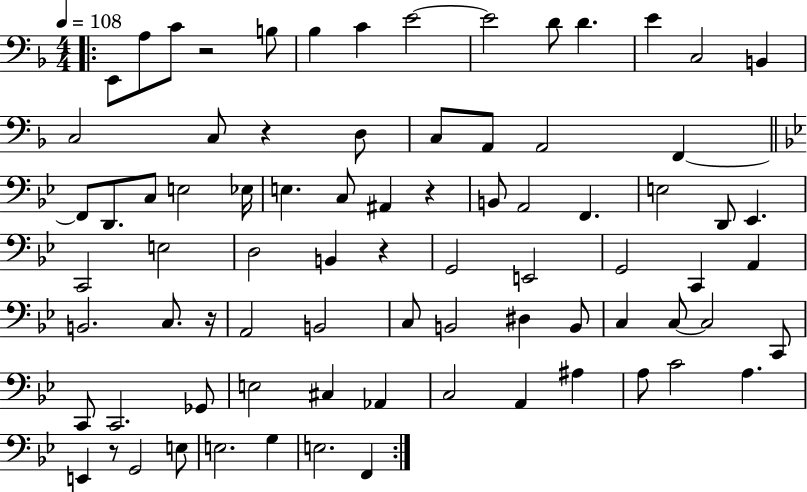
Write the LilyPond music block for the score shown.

{
  \clef bass
  \numericTimeSignature
  \time 4/4
  \key f \major
  \tempo 4 = 108
  \repeat volta 2 { \bar ".|:" e,8 a8 c'8 r2 b8 | bes4 c'4 e'2~ | e'2 d'8 d'4. | e'4 c2 b,4 | \break c2 c8 r4 d8 | c8 a,8 a,2 f,4~ | \bar "||" \break \key bes \major f,8 d,8. c8 e2 ees16 | e4. c8 ais,4 r4 | b,8 a,2 f,4. | e2 d,8 ees,4. | \break c,2 e2 | d2 b,4 r4 | g,2 e,2 | g,2 c,4 a,4 | \break b,2. c8. r16 | a,2 b,2 | c8 b,2 dis4 b,8 | c4 c8~ c2 c,8 | \break c,8 c,2. ges,8 | e2 cis4 aes,4 | c2 a,4 ais4 | a8 c'2 a4. | \break e,4 r8 g,2 e8 | e2. g4 | e2. f,4 | }
}